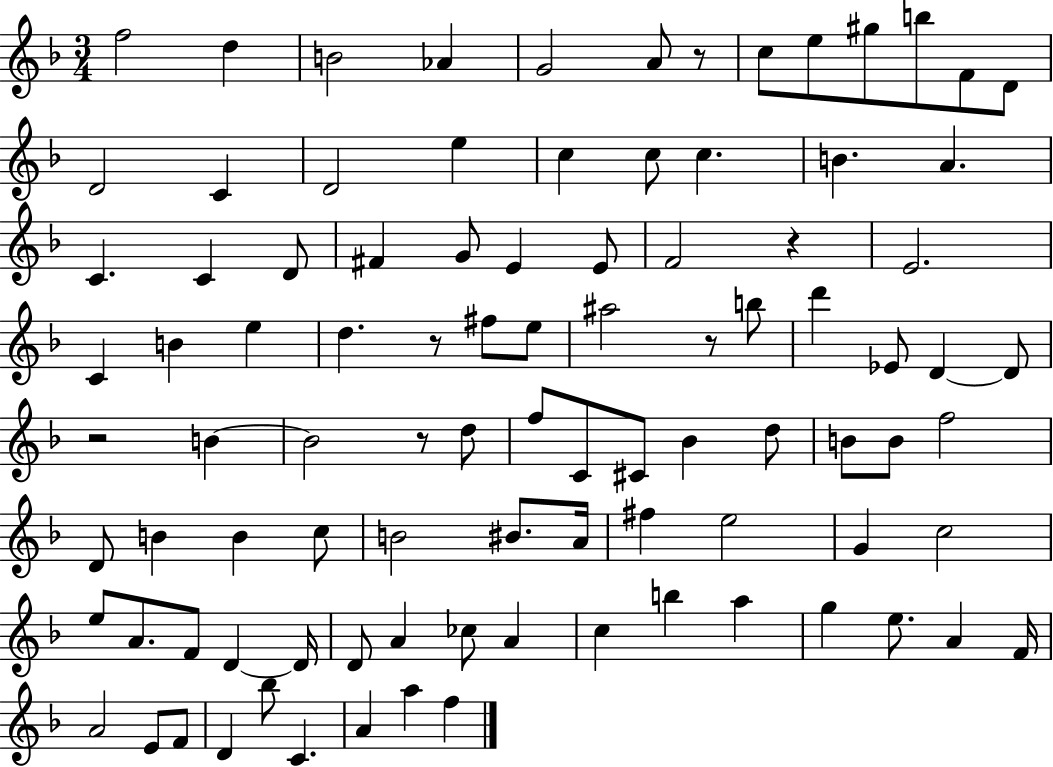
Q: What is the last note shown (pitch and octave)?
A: F5